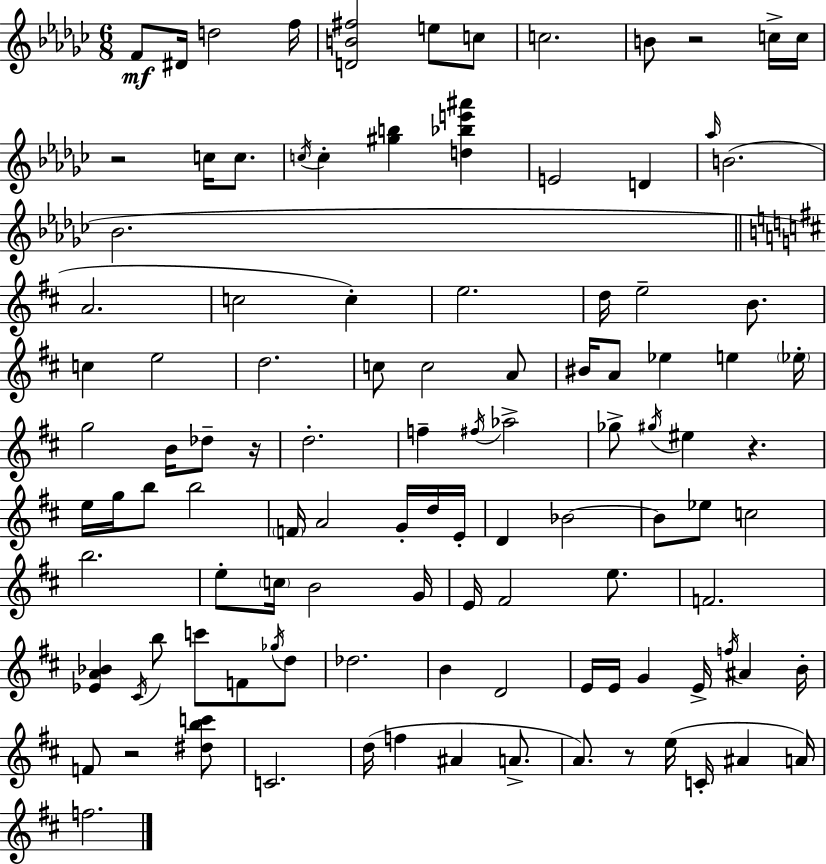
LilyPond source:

{
  \clef treble
  \numericTimeSignature
  \time 6/8
  \key ees \minor
  f'8\mf dis'16 d''2 f''16 | <d' b' fis''>2 e''8 c''8 | c''2. | b'8 r2 c''16-> c''16 | \break r2 c''16 c''8. | \acciaccatura { c''16 } c''4-. <gis'' b''>4 <d'' bes'' e''' ais'''>4 | e'2 d'4 | \grace { aes''16 } b'2.( | \break bes'2. | \bar "||" \break \key b \minor a'2. | c''2 c''4-.) | e''2. | d''16 e''2-- b'8. | \break c''4 e''2 | d''2. | c''8 c''2 a'8 | bis'16 a'8 ees''4 e''4 \parenthesize ees''16-. | \break g''2 b'16 des''8-- r16 | d''2.-. | f''4-- \acciaccatura { fis''16 } aes''2-> | ges''8-> \acciaccatura { gis''16 } eis''4 r4. | \break e''16 g''16 b''8 b''2 | \parenthesize f'16 a'2 g'16-. d''16 e'16-. | d'4 bes'2~ | bes'8 ees''8 c''2 | \break b''2. | e''8-. \parenthesize c''16 b'2 g'16 | e'16 fis'2 e''8. | f'2. | \break <ees' a' bes'>4 \acciaccatura { cis'16 } b''8 c'''8 f'8 \acciaccatura { ges''16 } d''8 | des''2. | b'4 d'2 | e'16 e'16 g'4 e'16-> \acciaccatura { f''16 } ais'4 b'16-. | \break f'8 r2 <dis'' b'' c'''>8 | c'2. | d''16( f''4 ais'4 a'8.-> | a'8.) r8 e''16( c'16-. ais'4 a'16) | \break f''2. | \bar "|."
}